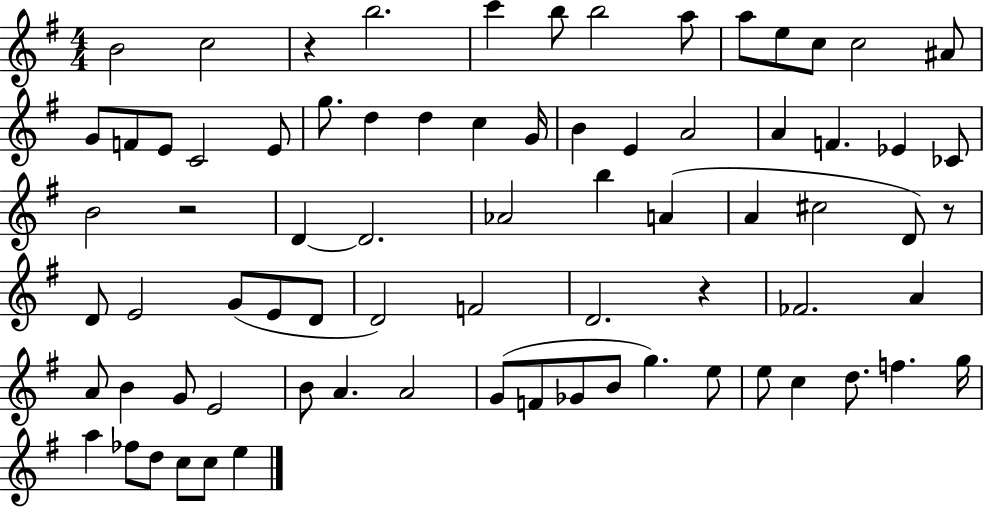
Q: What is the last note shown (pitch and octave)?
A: E5